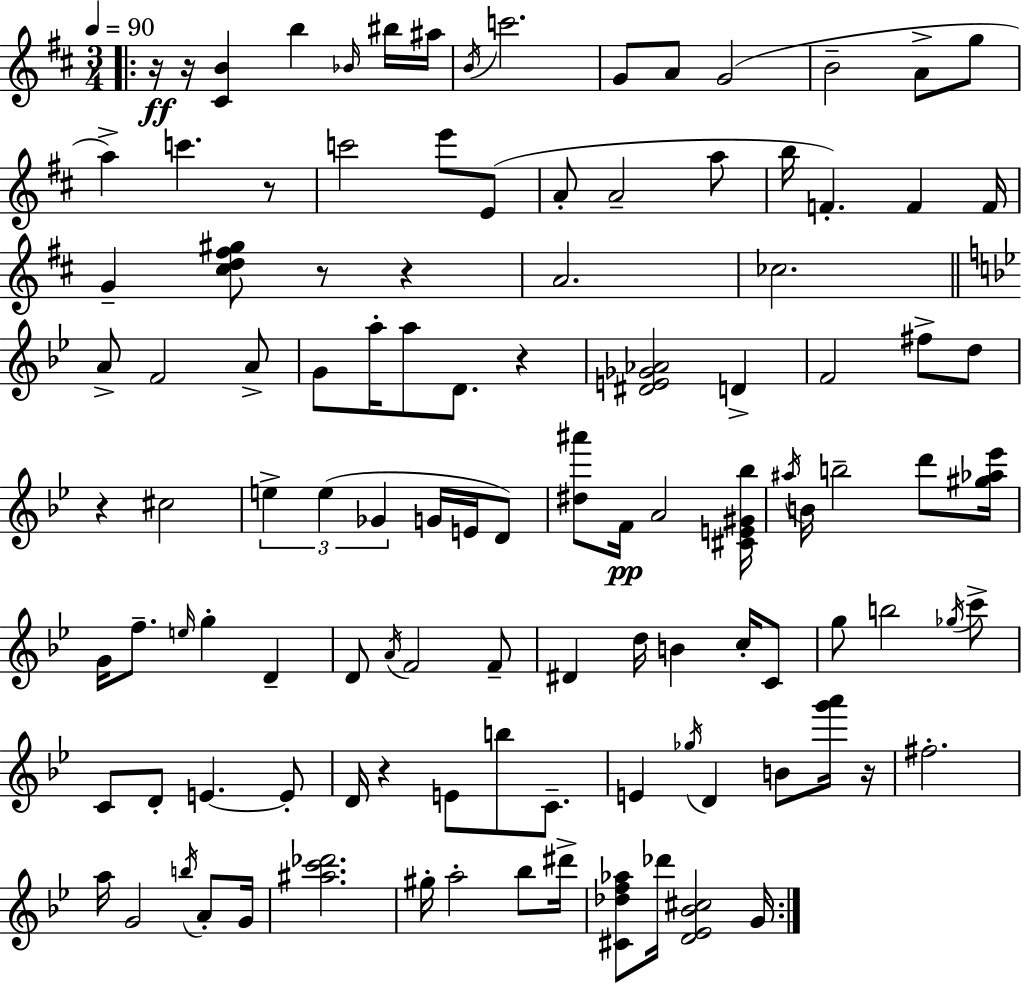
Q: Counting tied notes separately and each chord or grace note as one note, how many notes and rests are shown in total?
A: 112